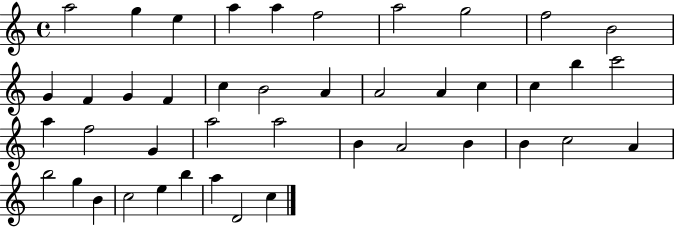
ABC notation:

X:1
T:
M:C
L:1/8
K:C
a4 g2 e2 | a2 a2 f4 | a4 g4 | f4 B4 |
G2 F2 G2 F2 | c2 B4 A2 | A4 A2 c2 | c2 b2 c'4 |
a2 f4 G2 | a4 a4 | B2 A4 B2 | B2 c4 A2 |
b4 g2 B2 | c4 e2 b2 | a2 D4 c2 |]